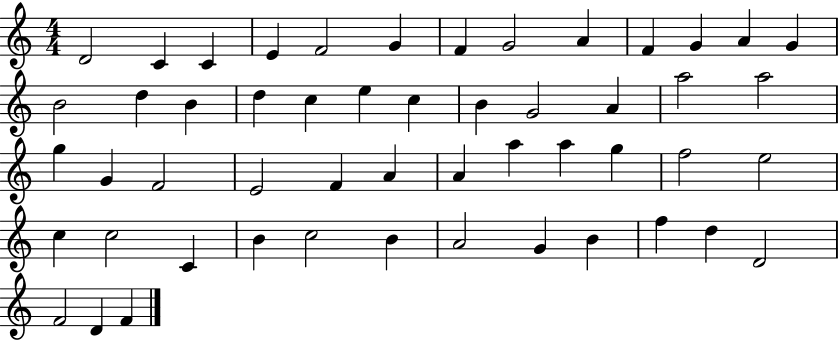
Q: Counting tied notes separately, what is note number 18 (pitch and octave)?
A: C5